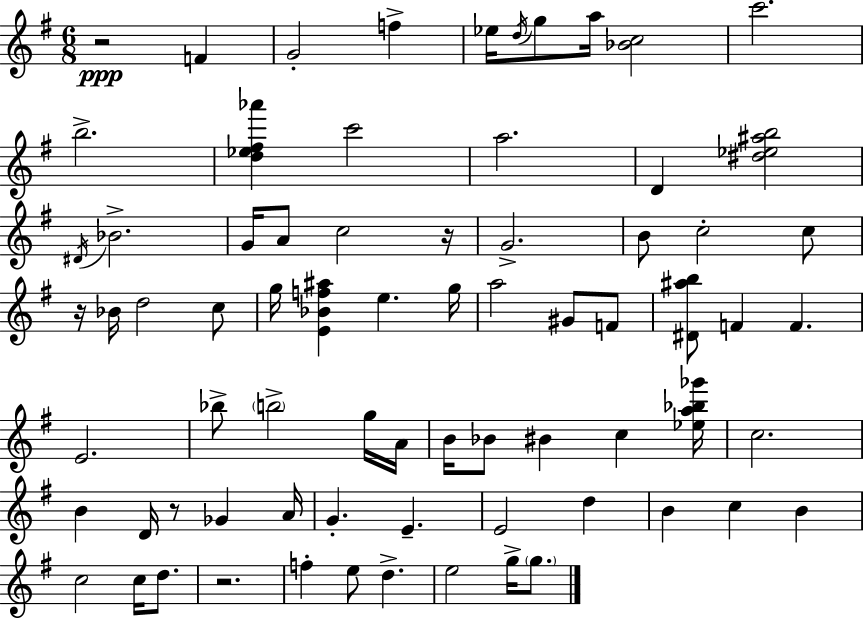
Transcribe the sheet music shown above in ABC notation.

X:1
T:
M:6/8
L:1/8
K:G
!ppp!z4 =F2 | .G4 !accent!=f2 | _e/2 {/d/2} g a/2 [_Bc]4 | c'6 |
!accent!b6 | [d_ef_a']2 c'4 | a6 | D2 [^d_e^ab]4 |
{/^D/2} !accent!_B6 | G/2 A c4 z/2 | !accent!G6 | B .c4 c |
z/2 _B/2 d4 c | g/2 [E_B=f^a]2 e3 g/2 | a4 ^G =F | [^D^ab] =F2 =F3 |
E6 | !accent!_b !accent!=b4 g/2 A/2 | B/2 _B ^B2 c2 [_ea_b_g']/2 | c6 |
B2 D/2 z _G2 A/2 | .G3 !tenuto!E3 | E4 d2 | B2 c2 B2 |
c4 c/2 d3/2 | z6 | .=f2 e !accent!d3 | e4 !accent!g/2 g3/2 |]